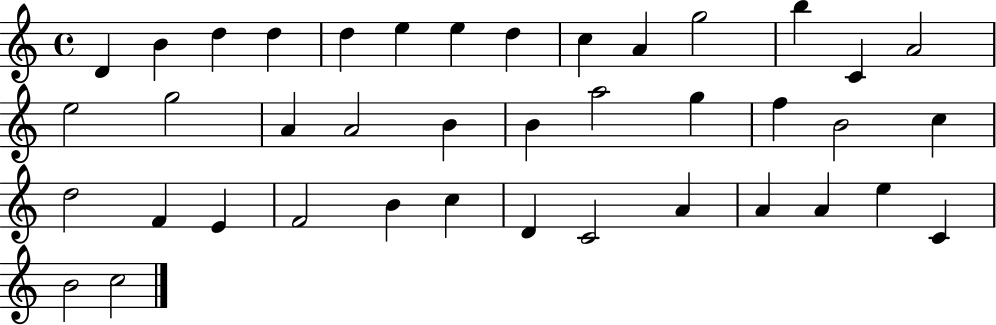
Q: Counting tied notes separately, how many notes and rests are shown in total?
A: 40